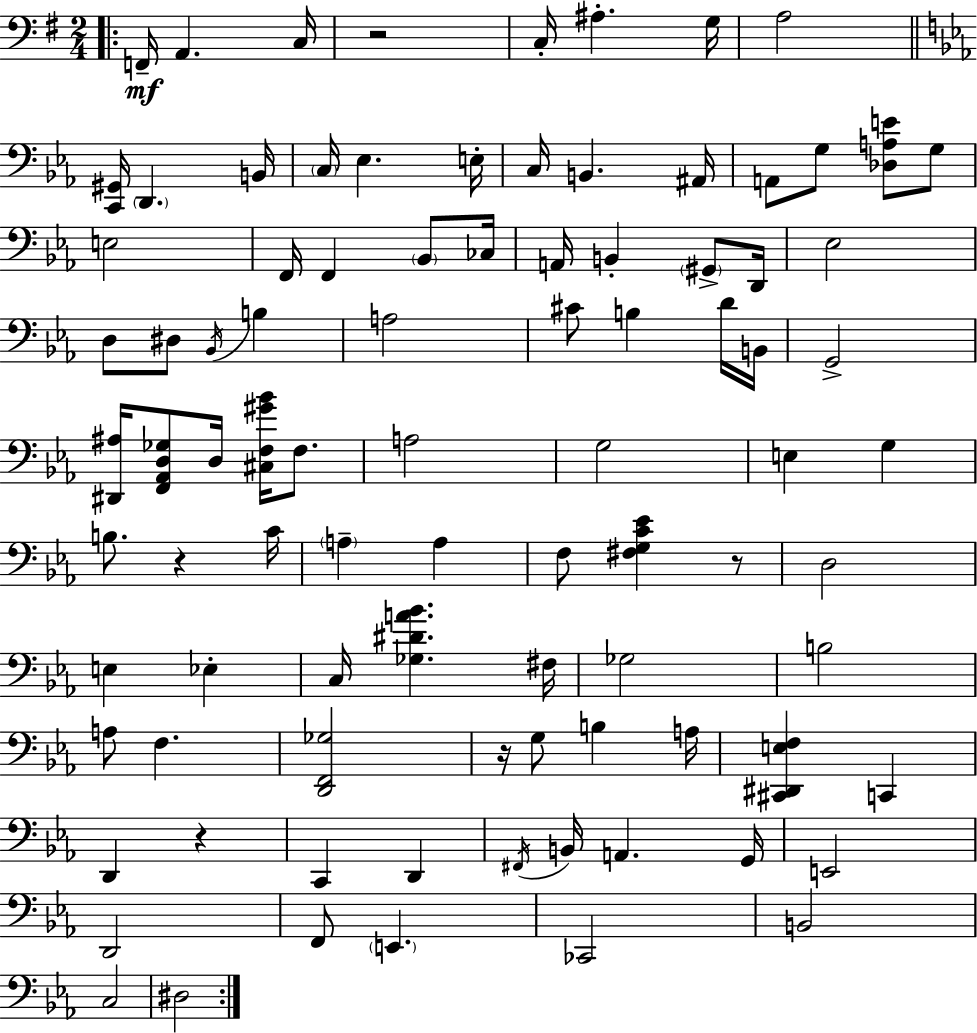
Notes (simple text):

F2/s A2/q. C3/s R/h C3/s A#3/q. G3/s A3/h [C2,G#2]/s D2/q. B2/s C3/s Eb3/q. E3/s C3/s B2/q. A#2/s A2/e G3/e [Db3,A3,E4]/e G3/e E3/h F2/s F2/q Bb2/e Cb3/s A2/s B2/q G#2/e D2/s Eb3/h D3/e D#3/e {Bb2/s} B3/q A3/h C#4/e B3/q D4/s B2/s G2/h [D#2,A#3]/s [F2,Ab2,D3,Gb3]/e D3/s [C#3,F3,G#4,Bb4]/s F3/e. A3/h G3/h E3/q G3/q B3/e. R/q C4/s A3/q A3/q F3/e [F#3,G3,C4,Eb4]/q R/e D3/h E3/q Eb3/q C3/s [Gb3,D#4,A4,Bb4]/q. F#3/s Gb3/h B3/h A3/e F3/q. [D2,F2,Gb3]/h R/s G3/e B3/q A3/s [C#2,D#2,E3,F3]/q C2/q D2/q R/q C2/q D2/q {F#2/s} B2/s A2/q. G2/s E2/h D2/h F2/e E2/q. Cb2/h B2/h C3/h D#3/h